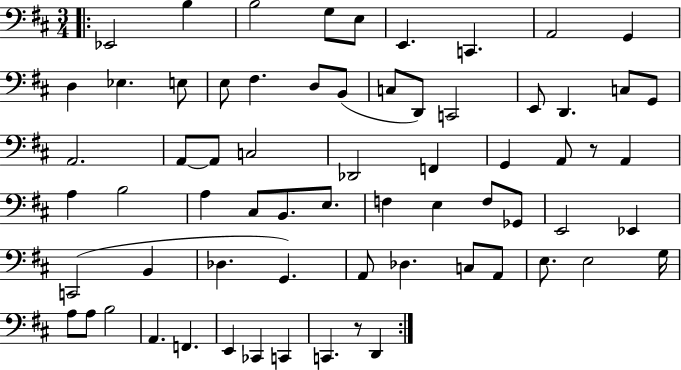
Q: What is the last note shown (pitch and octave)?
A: D2